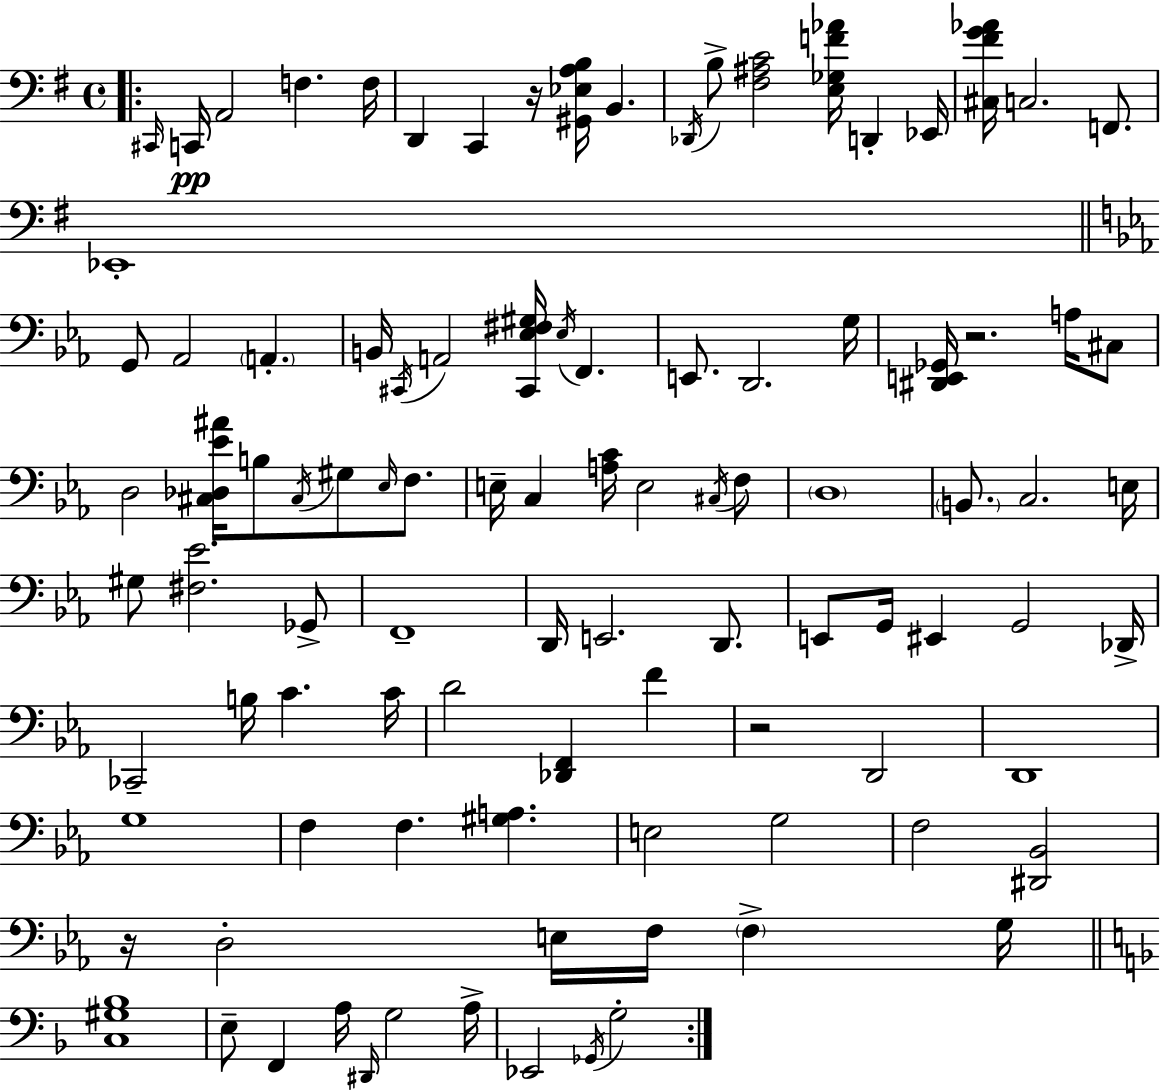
{C#2/s} C2/s A2/h F3/q. F3/s D2/q C2/q R/s [G#2,Eb3,A3,B3]/s B2/q. {Db2/s} B3/e [F#3,A#3,C4]/h [E3,Gb3,F4,Ab4]/s D2/q Eb2/s [C#3,F#4,G4,Ab4]/s C3/h. F2/e. Eb2/w G2/e Ab2/h A2/q. B2/s {C#2/s} A2/h [C#2,Eb3,F#3,G#3]/s {Eb3/s} F2/q. E2/e. D2/h. G3/s [D#2,E2,Gb2]/s R/h. A3/s C#3/e D3/h [C#3,Db3,Eb4,A#4]/s B3/e {C#3/s} G#3/e {Eb3/s} F3/e. E3/s C3/q [A3,C4]/s E3/h {C#3/s} F3/e D3/w B2/e. C3/h. E3/s G#3/e [F#3,Eb4]/h. Gb2/e F2/w D2/s E2/h. D2/e. E2/e G2/s E#2/q G2/h Db2/s Cb2/h B3/s C4/q. C4/s D4/h [Db2,F2]/q F4/q R/h D2/h D2/w G3/w F3/q F3/q. [G#3,A3]/q. E3/h G3/h F3/h [D#2,Bb2]/h R/s D3/h E3/s F3/s F3/q G3/s [C3,G#3,Bb3]/w E3/e F2/q A3/s {D#2/s} G3/h A3/s Eb2/h {Gb2/s} G3/h